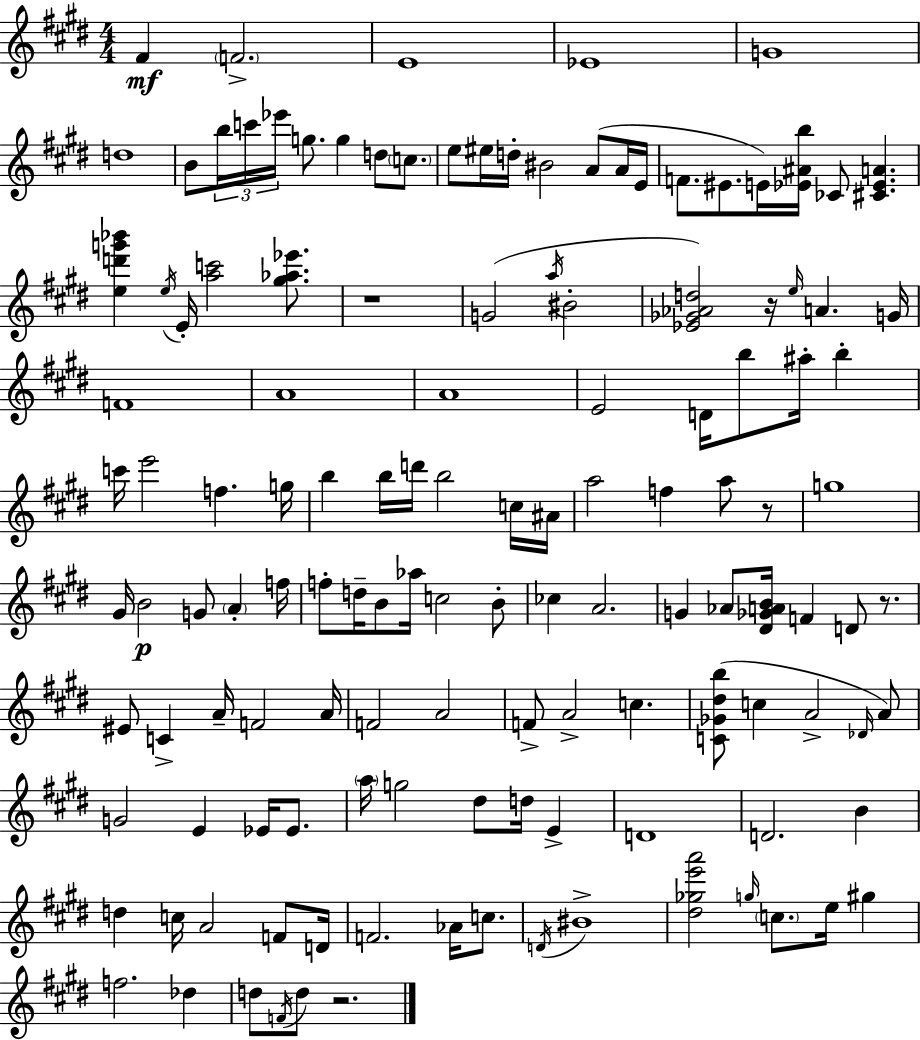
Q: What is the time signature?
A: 4/4